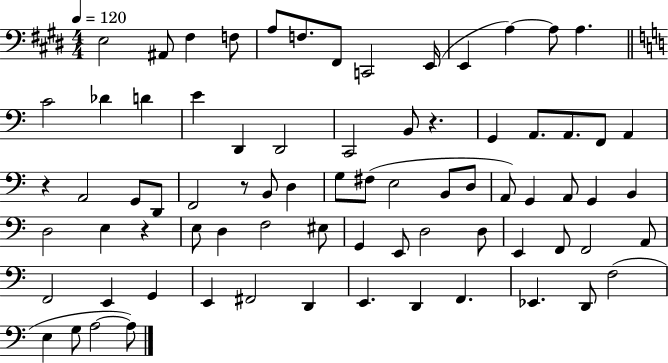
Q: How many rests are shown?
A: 4